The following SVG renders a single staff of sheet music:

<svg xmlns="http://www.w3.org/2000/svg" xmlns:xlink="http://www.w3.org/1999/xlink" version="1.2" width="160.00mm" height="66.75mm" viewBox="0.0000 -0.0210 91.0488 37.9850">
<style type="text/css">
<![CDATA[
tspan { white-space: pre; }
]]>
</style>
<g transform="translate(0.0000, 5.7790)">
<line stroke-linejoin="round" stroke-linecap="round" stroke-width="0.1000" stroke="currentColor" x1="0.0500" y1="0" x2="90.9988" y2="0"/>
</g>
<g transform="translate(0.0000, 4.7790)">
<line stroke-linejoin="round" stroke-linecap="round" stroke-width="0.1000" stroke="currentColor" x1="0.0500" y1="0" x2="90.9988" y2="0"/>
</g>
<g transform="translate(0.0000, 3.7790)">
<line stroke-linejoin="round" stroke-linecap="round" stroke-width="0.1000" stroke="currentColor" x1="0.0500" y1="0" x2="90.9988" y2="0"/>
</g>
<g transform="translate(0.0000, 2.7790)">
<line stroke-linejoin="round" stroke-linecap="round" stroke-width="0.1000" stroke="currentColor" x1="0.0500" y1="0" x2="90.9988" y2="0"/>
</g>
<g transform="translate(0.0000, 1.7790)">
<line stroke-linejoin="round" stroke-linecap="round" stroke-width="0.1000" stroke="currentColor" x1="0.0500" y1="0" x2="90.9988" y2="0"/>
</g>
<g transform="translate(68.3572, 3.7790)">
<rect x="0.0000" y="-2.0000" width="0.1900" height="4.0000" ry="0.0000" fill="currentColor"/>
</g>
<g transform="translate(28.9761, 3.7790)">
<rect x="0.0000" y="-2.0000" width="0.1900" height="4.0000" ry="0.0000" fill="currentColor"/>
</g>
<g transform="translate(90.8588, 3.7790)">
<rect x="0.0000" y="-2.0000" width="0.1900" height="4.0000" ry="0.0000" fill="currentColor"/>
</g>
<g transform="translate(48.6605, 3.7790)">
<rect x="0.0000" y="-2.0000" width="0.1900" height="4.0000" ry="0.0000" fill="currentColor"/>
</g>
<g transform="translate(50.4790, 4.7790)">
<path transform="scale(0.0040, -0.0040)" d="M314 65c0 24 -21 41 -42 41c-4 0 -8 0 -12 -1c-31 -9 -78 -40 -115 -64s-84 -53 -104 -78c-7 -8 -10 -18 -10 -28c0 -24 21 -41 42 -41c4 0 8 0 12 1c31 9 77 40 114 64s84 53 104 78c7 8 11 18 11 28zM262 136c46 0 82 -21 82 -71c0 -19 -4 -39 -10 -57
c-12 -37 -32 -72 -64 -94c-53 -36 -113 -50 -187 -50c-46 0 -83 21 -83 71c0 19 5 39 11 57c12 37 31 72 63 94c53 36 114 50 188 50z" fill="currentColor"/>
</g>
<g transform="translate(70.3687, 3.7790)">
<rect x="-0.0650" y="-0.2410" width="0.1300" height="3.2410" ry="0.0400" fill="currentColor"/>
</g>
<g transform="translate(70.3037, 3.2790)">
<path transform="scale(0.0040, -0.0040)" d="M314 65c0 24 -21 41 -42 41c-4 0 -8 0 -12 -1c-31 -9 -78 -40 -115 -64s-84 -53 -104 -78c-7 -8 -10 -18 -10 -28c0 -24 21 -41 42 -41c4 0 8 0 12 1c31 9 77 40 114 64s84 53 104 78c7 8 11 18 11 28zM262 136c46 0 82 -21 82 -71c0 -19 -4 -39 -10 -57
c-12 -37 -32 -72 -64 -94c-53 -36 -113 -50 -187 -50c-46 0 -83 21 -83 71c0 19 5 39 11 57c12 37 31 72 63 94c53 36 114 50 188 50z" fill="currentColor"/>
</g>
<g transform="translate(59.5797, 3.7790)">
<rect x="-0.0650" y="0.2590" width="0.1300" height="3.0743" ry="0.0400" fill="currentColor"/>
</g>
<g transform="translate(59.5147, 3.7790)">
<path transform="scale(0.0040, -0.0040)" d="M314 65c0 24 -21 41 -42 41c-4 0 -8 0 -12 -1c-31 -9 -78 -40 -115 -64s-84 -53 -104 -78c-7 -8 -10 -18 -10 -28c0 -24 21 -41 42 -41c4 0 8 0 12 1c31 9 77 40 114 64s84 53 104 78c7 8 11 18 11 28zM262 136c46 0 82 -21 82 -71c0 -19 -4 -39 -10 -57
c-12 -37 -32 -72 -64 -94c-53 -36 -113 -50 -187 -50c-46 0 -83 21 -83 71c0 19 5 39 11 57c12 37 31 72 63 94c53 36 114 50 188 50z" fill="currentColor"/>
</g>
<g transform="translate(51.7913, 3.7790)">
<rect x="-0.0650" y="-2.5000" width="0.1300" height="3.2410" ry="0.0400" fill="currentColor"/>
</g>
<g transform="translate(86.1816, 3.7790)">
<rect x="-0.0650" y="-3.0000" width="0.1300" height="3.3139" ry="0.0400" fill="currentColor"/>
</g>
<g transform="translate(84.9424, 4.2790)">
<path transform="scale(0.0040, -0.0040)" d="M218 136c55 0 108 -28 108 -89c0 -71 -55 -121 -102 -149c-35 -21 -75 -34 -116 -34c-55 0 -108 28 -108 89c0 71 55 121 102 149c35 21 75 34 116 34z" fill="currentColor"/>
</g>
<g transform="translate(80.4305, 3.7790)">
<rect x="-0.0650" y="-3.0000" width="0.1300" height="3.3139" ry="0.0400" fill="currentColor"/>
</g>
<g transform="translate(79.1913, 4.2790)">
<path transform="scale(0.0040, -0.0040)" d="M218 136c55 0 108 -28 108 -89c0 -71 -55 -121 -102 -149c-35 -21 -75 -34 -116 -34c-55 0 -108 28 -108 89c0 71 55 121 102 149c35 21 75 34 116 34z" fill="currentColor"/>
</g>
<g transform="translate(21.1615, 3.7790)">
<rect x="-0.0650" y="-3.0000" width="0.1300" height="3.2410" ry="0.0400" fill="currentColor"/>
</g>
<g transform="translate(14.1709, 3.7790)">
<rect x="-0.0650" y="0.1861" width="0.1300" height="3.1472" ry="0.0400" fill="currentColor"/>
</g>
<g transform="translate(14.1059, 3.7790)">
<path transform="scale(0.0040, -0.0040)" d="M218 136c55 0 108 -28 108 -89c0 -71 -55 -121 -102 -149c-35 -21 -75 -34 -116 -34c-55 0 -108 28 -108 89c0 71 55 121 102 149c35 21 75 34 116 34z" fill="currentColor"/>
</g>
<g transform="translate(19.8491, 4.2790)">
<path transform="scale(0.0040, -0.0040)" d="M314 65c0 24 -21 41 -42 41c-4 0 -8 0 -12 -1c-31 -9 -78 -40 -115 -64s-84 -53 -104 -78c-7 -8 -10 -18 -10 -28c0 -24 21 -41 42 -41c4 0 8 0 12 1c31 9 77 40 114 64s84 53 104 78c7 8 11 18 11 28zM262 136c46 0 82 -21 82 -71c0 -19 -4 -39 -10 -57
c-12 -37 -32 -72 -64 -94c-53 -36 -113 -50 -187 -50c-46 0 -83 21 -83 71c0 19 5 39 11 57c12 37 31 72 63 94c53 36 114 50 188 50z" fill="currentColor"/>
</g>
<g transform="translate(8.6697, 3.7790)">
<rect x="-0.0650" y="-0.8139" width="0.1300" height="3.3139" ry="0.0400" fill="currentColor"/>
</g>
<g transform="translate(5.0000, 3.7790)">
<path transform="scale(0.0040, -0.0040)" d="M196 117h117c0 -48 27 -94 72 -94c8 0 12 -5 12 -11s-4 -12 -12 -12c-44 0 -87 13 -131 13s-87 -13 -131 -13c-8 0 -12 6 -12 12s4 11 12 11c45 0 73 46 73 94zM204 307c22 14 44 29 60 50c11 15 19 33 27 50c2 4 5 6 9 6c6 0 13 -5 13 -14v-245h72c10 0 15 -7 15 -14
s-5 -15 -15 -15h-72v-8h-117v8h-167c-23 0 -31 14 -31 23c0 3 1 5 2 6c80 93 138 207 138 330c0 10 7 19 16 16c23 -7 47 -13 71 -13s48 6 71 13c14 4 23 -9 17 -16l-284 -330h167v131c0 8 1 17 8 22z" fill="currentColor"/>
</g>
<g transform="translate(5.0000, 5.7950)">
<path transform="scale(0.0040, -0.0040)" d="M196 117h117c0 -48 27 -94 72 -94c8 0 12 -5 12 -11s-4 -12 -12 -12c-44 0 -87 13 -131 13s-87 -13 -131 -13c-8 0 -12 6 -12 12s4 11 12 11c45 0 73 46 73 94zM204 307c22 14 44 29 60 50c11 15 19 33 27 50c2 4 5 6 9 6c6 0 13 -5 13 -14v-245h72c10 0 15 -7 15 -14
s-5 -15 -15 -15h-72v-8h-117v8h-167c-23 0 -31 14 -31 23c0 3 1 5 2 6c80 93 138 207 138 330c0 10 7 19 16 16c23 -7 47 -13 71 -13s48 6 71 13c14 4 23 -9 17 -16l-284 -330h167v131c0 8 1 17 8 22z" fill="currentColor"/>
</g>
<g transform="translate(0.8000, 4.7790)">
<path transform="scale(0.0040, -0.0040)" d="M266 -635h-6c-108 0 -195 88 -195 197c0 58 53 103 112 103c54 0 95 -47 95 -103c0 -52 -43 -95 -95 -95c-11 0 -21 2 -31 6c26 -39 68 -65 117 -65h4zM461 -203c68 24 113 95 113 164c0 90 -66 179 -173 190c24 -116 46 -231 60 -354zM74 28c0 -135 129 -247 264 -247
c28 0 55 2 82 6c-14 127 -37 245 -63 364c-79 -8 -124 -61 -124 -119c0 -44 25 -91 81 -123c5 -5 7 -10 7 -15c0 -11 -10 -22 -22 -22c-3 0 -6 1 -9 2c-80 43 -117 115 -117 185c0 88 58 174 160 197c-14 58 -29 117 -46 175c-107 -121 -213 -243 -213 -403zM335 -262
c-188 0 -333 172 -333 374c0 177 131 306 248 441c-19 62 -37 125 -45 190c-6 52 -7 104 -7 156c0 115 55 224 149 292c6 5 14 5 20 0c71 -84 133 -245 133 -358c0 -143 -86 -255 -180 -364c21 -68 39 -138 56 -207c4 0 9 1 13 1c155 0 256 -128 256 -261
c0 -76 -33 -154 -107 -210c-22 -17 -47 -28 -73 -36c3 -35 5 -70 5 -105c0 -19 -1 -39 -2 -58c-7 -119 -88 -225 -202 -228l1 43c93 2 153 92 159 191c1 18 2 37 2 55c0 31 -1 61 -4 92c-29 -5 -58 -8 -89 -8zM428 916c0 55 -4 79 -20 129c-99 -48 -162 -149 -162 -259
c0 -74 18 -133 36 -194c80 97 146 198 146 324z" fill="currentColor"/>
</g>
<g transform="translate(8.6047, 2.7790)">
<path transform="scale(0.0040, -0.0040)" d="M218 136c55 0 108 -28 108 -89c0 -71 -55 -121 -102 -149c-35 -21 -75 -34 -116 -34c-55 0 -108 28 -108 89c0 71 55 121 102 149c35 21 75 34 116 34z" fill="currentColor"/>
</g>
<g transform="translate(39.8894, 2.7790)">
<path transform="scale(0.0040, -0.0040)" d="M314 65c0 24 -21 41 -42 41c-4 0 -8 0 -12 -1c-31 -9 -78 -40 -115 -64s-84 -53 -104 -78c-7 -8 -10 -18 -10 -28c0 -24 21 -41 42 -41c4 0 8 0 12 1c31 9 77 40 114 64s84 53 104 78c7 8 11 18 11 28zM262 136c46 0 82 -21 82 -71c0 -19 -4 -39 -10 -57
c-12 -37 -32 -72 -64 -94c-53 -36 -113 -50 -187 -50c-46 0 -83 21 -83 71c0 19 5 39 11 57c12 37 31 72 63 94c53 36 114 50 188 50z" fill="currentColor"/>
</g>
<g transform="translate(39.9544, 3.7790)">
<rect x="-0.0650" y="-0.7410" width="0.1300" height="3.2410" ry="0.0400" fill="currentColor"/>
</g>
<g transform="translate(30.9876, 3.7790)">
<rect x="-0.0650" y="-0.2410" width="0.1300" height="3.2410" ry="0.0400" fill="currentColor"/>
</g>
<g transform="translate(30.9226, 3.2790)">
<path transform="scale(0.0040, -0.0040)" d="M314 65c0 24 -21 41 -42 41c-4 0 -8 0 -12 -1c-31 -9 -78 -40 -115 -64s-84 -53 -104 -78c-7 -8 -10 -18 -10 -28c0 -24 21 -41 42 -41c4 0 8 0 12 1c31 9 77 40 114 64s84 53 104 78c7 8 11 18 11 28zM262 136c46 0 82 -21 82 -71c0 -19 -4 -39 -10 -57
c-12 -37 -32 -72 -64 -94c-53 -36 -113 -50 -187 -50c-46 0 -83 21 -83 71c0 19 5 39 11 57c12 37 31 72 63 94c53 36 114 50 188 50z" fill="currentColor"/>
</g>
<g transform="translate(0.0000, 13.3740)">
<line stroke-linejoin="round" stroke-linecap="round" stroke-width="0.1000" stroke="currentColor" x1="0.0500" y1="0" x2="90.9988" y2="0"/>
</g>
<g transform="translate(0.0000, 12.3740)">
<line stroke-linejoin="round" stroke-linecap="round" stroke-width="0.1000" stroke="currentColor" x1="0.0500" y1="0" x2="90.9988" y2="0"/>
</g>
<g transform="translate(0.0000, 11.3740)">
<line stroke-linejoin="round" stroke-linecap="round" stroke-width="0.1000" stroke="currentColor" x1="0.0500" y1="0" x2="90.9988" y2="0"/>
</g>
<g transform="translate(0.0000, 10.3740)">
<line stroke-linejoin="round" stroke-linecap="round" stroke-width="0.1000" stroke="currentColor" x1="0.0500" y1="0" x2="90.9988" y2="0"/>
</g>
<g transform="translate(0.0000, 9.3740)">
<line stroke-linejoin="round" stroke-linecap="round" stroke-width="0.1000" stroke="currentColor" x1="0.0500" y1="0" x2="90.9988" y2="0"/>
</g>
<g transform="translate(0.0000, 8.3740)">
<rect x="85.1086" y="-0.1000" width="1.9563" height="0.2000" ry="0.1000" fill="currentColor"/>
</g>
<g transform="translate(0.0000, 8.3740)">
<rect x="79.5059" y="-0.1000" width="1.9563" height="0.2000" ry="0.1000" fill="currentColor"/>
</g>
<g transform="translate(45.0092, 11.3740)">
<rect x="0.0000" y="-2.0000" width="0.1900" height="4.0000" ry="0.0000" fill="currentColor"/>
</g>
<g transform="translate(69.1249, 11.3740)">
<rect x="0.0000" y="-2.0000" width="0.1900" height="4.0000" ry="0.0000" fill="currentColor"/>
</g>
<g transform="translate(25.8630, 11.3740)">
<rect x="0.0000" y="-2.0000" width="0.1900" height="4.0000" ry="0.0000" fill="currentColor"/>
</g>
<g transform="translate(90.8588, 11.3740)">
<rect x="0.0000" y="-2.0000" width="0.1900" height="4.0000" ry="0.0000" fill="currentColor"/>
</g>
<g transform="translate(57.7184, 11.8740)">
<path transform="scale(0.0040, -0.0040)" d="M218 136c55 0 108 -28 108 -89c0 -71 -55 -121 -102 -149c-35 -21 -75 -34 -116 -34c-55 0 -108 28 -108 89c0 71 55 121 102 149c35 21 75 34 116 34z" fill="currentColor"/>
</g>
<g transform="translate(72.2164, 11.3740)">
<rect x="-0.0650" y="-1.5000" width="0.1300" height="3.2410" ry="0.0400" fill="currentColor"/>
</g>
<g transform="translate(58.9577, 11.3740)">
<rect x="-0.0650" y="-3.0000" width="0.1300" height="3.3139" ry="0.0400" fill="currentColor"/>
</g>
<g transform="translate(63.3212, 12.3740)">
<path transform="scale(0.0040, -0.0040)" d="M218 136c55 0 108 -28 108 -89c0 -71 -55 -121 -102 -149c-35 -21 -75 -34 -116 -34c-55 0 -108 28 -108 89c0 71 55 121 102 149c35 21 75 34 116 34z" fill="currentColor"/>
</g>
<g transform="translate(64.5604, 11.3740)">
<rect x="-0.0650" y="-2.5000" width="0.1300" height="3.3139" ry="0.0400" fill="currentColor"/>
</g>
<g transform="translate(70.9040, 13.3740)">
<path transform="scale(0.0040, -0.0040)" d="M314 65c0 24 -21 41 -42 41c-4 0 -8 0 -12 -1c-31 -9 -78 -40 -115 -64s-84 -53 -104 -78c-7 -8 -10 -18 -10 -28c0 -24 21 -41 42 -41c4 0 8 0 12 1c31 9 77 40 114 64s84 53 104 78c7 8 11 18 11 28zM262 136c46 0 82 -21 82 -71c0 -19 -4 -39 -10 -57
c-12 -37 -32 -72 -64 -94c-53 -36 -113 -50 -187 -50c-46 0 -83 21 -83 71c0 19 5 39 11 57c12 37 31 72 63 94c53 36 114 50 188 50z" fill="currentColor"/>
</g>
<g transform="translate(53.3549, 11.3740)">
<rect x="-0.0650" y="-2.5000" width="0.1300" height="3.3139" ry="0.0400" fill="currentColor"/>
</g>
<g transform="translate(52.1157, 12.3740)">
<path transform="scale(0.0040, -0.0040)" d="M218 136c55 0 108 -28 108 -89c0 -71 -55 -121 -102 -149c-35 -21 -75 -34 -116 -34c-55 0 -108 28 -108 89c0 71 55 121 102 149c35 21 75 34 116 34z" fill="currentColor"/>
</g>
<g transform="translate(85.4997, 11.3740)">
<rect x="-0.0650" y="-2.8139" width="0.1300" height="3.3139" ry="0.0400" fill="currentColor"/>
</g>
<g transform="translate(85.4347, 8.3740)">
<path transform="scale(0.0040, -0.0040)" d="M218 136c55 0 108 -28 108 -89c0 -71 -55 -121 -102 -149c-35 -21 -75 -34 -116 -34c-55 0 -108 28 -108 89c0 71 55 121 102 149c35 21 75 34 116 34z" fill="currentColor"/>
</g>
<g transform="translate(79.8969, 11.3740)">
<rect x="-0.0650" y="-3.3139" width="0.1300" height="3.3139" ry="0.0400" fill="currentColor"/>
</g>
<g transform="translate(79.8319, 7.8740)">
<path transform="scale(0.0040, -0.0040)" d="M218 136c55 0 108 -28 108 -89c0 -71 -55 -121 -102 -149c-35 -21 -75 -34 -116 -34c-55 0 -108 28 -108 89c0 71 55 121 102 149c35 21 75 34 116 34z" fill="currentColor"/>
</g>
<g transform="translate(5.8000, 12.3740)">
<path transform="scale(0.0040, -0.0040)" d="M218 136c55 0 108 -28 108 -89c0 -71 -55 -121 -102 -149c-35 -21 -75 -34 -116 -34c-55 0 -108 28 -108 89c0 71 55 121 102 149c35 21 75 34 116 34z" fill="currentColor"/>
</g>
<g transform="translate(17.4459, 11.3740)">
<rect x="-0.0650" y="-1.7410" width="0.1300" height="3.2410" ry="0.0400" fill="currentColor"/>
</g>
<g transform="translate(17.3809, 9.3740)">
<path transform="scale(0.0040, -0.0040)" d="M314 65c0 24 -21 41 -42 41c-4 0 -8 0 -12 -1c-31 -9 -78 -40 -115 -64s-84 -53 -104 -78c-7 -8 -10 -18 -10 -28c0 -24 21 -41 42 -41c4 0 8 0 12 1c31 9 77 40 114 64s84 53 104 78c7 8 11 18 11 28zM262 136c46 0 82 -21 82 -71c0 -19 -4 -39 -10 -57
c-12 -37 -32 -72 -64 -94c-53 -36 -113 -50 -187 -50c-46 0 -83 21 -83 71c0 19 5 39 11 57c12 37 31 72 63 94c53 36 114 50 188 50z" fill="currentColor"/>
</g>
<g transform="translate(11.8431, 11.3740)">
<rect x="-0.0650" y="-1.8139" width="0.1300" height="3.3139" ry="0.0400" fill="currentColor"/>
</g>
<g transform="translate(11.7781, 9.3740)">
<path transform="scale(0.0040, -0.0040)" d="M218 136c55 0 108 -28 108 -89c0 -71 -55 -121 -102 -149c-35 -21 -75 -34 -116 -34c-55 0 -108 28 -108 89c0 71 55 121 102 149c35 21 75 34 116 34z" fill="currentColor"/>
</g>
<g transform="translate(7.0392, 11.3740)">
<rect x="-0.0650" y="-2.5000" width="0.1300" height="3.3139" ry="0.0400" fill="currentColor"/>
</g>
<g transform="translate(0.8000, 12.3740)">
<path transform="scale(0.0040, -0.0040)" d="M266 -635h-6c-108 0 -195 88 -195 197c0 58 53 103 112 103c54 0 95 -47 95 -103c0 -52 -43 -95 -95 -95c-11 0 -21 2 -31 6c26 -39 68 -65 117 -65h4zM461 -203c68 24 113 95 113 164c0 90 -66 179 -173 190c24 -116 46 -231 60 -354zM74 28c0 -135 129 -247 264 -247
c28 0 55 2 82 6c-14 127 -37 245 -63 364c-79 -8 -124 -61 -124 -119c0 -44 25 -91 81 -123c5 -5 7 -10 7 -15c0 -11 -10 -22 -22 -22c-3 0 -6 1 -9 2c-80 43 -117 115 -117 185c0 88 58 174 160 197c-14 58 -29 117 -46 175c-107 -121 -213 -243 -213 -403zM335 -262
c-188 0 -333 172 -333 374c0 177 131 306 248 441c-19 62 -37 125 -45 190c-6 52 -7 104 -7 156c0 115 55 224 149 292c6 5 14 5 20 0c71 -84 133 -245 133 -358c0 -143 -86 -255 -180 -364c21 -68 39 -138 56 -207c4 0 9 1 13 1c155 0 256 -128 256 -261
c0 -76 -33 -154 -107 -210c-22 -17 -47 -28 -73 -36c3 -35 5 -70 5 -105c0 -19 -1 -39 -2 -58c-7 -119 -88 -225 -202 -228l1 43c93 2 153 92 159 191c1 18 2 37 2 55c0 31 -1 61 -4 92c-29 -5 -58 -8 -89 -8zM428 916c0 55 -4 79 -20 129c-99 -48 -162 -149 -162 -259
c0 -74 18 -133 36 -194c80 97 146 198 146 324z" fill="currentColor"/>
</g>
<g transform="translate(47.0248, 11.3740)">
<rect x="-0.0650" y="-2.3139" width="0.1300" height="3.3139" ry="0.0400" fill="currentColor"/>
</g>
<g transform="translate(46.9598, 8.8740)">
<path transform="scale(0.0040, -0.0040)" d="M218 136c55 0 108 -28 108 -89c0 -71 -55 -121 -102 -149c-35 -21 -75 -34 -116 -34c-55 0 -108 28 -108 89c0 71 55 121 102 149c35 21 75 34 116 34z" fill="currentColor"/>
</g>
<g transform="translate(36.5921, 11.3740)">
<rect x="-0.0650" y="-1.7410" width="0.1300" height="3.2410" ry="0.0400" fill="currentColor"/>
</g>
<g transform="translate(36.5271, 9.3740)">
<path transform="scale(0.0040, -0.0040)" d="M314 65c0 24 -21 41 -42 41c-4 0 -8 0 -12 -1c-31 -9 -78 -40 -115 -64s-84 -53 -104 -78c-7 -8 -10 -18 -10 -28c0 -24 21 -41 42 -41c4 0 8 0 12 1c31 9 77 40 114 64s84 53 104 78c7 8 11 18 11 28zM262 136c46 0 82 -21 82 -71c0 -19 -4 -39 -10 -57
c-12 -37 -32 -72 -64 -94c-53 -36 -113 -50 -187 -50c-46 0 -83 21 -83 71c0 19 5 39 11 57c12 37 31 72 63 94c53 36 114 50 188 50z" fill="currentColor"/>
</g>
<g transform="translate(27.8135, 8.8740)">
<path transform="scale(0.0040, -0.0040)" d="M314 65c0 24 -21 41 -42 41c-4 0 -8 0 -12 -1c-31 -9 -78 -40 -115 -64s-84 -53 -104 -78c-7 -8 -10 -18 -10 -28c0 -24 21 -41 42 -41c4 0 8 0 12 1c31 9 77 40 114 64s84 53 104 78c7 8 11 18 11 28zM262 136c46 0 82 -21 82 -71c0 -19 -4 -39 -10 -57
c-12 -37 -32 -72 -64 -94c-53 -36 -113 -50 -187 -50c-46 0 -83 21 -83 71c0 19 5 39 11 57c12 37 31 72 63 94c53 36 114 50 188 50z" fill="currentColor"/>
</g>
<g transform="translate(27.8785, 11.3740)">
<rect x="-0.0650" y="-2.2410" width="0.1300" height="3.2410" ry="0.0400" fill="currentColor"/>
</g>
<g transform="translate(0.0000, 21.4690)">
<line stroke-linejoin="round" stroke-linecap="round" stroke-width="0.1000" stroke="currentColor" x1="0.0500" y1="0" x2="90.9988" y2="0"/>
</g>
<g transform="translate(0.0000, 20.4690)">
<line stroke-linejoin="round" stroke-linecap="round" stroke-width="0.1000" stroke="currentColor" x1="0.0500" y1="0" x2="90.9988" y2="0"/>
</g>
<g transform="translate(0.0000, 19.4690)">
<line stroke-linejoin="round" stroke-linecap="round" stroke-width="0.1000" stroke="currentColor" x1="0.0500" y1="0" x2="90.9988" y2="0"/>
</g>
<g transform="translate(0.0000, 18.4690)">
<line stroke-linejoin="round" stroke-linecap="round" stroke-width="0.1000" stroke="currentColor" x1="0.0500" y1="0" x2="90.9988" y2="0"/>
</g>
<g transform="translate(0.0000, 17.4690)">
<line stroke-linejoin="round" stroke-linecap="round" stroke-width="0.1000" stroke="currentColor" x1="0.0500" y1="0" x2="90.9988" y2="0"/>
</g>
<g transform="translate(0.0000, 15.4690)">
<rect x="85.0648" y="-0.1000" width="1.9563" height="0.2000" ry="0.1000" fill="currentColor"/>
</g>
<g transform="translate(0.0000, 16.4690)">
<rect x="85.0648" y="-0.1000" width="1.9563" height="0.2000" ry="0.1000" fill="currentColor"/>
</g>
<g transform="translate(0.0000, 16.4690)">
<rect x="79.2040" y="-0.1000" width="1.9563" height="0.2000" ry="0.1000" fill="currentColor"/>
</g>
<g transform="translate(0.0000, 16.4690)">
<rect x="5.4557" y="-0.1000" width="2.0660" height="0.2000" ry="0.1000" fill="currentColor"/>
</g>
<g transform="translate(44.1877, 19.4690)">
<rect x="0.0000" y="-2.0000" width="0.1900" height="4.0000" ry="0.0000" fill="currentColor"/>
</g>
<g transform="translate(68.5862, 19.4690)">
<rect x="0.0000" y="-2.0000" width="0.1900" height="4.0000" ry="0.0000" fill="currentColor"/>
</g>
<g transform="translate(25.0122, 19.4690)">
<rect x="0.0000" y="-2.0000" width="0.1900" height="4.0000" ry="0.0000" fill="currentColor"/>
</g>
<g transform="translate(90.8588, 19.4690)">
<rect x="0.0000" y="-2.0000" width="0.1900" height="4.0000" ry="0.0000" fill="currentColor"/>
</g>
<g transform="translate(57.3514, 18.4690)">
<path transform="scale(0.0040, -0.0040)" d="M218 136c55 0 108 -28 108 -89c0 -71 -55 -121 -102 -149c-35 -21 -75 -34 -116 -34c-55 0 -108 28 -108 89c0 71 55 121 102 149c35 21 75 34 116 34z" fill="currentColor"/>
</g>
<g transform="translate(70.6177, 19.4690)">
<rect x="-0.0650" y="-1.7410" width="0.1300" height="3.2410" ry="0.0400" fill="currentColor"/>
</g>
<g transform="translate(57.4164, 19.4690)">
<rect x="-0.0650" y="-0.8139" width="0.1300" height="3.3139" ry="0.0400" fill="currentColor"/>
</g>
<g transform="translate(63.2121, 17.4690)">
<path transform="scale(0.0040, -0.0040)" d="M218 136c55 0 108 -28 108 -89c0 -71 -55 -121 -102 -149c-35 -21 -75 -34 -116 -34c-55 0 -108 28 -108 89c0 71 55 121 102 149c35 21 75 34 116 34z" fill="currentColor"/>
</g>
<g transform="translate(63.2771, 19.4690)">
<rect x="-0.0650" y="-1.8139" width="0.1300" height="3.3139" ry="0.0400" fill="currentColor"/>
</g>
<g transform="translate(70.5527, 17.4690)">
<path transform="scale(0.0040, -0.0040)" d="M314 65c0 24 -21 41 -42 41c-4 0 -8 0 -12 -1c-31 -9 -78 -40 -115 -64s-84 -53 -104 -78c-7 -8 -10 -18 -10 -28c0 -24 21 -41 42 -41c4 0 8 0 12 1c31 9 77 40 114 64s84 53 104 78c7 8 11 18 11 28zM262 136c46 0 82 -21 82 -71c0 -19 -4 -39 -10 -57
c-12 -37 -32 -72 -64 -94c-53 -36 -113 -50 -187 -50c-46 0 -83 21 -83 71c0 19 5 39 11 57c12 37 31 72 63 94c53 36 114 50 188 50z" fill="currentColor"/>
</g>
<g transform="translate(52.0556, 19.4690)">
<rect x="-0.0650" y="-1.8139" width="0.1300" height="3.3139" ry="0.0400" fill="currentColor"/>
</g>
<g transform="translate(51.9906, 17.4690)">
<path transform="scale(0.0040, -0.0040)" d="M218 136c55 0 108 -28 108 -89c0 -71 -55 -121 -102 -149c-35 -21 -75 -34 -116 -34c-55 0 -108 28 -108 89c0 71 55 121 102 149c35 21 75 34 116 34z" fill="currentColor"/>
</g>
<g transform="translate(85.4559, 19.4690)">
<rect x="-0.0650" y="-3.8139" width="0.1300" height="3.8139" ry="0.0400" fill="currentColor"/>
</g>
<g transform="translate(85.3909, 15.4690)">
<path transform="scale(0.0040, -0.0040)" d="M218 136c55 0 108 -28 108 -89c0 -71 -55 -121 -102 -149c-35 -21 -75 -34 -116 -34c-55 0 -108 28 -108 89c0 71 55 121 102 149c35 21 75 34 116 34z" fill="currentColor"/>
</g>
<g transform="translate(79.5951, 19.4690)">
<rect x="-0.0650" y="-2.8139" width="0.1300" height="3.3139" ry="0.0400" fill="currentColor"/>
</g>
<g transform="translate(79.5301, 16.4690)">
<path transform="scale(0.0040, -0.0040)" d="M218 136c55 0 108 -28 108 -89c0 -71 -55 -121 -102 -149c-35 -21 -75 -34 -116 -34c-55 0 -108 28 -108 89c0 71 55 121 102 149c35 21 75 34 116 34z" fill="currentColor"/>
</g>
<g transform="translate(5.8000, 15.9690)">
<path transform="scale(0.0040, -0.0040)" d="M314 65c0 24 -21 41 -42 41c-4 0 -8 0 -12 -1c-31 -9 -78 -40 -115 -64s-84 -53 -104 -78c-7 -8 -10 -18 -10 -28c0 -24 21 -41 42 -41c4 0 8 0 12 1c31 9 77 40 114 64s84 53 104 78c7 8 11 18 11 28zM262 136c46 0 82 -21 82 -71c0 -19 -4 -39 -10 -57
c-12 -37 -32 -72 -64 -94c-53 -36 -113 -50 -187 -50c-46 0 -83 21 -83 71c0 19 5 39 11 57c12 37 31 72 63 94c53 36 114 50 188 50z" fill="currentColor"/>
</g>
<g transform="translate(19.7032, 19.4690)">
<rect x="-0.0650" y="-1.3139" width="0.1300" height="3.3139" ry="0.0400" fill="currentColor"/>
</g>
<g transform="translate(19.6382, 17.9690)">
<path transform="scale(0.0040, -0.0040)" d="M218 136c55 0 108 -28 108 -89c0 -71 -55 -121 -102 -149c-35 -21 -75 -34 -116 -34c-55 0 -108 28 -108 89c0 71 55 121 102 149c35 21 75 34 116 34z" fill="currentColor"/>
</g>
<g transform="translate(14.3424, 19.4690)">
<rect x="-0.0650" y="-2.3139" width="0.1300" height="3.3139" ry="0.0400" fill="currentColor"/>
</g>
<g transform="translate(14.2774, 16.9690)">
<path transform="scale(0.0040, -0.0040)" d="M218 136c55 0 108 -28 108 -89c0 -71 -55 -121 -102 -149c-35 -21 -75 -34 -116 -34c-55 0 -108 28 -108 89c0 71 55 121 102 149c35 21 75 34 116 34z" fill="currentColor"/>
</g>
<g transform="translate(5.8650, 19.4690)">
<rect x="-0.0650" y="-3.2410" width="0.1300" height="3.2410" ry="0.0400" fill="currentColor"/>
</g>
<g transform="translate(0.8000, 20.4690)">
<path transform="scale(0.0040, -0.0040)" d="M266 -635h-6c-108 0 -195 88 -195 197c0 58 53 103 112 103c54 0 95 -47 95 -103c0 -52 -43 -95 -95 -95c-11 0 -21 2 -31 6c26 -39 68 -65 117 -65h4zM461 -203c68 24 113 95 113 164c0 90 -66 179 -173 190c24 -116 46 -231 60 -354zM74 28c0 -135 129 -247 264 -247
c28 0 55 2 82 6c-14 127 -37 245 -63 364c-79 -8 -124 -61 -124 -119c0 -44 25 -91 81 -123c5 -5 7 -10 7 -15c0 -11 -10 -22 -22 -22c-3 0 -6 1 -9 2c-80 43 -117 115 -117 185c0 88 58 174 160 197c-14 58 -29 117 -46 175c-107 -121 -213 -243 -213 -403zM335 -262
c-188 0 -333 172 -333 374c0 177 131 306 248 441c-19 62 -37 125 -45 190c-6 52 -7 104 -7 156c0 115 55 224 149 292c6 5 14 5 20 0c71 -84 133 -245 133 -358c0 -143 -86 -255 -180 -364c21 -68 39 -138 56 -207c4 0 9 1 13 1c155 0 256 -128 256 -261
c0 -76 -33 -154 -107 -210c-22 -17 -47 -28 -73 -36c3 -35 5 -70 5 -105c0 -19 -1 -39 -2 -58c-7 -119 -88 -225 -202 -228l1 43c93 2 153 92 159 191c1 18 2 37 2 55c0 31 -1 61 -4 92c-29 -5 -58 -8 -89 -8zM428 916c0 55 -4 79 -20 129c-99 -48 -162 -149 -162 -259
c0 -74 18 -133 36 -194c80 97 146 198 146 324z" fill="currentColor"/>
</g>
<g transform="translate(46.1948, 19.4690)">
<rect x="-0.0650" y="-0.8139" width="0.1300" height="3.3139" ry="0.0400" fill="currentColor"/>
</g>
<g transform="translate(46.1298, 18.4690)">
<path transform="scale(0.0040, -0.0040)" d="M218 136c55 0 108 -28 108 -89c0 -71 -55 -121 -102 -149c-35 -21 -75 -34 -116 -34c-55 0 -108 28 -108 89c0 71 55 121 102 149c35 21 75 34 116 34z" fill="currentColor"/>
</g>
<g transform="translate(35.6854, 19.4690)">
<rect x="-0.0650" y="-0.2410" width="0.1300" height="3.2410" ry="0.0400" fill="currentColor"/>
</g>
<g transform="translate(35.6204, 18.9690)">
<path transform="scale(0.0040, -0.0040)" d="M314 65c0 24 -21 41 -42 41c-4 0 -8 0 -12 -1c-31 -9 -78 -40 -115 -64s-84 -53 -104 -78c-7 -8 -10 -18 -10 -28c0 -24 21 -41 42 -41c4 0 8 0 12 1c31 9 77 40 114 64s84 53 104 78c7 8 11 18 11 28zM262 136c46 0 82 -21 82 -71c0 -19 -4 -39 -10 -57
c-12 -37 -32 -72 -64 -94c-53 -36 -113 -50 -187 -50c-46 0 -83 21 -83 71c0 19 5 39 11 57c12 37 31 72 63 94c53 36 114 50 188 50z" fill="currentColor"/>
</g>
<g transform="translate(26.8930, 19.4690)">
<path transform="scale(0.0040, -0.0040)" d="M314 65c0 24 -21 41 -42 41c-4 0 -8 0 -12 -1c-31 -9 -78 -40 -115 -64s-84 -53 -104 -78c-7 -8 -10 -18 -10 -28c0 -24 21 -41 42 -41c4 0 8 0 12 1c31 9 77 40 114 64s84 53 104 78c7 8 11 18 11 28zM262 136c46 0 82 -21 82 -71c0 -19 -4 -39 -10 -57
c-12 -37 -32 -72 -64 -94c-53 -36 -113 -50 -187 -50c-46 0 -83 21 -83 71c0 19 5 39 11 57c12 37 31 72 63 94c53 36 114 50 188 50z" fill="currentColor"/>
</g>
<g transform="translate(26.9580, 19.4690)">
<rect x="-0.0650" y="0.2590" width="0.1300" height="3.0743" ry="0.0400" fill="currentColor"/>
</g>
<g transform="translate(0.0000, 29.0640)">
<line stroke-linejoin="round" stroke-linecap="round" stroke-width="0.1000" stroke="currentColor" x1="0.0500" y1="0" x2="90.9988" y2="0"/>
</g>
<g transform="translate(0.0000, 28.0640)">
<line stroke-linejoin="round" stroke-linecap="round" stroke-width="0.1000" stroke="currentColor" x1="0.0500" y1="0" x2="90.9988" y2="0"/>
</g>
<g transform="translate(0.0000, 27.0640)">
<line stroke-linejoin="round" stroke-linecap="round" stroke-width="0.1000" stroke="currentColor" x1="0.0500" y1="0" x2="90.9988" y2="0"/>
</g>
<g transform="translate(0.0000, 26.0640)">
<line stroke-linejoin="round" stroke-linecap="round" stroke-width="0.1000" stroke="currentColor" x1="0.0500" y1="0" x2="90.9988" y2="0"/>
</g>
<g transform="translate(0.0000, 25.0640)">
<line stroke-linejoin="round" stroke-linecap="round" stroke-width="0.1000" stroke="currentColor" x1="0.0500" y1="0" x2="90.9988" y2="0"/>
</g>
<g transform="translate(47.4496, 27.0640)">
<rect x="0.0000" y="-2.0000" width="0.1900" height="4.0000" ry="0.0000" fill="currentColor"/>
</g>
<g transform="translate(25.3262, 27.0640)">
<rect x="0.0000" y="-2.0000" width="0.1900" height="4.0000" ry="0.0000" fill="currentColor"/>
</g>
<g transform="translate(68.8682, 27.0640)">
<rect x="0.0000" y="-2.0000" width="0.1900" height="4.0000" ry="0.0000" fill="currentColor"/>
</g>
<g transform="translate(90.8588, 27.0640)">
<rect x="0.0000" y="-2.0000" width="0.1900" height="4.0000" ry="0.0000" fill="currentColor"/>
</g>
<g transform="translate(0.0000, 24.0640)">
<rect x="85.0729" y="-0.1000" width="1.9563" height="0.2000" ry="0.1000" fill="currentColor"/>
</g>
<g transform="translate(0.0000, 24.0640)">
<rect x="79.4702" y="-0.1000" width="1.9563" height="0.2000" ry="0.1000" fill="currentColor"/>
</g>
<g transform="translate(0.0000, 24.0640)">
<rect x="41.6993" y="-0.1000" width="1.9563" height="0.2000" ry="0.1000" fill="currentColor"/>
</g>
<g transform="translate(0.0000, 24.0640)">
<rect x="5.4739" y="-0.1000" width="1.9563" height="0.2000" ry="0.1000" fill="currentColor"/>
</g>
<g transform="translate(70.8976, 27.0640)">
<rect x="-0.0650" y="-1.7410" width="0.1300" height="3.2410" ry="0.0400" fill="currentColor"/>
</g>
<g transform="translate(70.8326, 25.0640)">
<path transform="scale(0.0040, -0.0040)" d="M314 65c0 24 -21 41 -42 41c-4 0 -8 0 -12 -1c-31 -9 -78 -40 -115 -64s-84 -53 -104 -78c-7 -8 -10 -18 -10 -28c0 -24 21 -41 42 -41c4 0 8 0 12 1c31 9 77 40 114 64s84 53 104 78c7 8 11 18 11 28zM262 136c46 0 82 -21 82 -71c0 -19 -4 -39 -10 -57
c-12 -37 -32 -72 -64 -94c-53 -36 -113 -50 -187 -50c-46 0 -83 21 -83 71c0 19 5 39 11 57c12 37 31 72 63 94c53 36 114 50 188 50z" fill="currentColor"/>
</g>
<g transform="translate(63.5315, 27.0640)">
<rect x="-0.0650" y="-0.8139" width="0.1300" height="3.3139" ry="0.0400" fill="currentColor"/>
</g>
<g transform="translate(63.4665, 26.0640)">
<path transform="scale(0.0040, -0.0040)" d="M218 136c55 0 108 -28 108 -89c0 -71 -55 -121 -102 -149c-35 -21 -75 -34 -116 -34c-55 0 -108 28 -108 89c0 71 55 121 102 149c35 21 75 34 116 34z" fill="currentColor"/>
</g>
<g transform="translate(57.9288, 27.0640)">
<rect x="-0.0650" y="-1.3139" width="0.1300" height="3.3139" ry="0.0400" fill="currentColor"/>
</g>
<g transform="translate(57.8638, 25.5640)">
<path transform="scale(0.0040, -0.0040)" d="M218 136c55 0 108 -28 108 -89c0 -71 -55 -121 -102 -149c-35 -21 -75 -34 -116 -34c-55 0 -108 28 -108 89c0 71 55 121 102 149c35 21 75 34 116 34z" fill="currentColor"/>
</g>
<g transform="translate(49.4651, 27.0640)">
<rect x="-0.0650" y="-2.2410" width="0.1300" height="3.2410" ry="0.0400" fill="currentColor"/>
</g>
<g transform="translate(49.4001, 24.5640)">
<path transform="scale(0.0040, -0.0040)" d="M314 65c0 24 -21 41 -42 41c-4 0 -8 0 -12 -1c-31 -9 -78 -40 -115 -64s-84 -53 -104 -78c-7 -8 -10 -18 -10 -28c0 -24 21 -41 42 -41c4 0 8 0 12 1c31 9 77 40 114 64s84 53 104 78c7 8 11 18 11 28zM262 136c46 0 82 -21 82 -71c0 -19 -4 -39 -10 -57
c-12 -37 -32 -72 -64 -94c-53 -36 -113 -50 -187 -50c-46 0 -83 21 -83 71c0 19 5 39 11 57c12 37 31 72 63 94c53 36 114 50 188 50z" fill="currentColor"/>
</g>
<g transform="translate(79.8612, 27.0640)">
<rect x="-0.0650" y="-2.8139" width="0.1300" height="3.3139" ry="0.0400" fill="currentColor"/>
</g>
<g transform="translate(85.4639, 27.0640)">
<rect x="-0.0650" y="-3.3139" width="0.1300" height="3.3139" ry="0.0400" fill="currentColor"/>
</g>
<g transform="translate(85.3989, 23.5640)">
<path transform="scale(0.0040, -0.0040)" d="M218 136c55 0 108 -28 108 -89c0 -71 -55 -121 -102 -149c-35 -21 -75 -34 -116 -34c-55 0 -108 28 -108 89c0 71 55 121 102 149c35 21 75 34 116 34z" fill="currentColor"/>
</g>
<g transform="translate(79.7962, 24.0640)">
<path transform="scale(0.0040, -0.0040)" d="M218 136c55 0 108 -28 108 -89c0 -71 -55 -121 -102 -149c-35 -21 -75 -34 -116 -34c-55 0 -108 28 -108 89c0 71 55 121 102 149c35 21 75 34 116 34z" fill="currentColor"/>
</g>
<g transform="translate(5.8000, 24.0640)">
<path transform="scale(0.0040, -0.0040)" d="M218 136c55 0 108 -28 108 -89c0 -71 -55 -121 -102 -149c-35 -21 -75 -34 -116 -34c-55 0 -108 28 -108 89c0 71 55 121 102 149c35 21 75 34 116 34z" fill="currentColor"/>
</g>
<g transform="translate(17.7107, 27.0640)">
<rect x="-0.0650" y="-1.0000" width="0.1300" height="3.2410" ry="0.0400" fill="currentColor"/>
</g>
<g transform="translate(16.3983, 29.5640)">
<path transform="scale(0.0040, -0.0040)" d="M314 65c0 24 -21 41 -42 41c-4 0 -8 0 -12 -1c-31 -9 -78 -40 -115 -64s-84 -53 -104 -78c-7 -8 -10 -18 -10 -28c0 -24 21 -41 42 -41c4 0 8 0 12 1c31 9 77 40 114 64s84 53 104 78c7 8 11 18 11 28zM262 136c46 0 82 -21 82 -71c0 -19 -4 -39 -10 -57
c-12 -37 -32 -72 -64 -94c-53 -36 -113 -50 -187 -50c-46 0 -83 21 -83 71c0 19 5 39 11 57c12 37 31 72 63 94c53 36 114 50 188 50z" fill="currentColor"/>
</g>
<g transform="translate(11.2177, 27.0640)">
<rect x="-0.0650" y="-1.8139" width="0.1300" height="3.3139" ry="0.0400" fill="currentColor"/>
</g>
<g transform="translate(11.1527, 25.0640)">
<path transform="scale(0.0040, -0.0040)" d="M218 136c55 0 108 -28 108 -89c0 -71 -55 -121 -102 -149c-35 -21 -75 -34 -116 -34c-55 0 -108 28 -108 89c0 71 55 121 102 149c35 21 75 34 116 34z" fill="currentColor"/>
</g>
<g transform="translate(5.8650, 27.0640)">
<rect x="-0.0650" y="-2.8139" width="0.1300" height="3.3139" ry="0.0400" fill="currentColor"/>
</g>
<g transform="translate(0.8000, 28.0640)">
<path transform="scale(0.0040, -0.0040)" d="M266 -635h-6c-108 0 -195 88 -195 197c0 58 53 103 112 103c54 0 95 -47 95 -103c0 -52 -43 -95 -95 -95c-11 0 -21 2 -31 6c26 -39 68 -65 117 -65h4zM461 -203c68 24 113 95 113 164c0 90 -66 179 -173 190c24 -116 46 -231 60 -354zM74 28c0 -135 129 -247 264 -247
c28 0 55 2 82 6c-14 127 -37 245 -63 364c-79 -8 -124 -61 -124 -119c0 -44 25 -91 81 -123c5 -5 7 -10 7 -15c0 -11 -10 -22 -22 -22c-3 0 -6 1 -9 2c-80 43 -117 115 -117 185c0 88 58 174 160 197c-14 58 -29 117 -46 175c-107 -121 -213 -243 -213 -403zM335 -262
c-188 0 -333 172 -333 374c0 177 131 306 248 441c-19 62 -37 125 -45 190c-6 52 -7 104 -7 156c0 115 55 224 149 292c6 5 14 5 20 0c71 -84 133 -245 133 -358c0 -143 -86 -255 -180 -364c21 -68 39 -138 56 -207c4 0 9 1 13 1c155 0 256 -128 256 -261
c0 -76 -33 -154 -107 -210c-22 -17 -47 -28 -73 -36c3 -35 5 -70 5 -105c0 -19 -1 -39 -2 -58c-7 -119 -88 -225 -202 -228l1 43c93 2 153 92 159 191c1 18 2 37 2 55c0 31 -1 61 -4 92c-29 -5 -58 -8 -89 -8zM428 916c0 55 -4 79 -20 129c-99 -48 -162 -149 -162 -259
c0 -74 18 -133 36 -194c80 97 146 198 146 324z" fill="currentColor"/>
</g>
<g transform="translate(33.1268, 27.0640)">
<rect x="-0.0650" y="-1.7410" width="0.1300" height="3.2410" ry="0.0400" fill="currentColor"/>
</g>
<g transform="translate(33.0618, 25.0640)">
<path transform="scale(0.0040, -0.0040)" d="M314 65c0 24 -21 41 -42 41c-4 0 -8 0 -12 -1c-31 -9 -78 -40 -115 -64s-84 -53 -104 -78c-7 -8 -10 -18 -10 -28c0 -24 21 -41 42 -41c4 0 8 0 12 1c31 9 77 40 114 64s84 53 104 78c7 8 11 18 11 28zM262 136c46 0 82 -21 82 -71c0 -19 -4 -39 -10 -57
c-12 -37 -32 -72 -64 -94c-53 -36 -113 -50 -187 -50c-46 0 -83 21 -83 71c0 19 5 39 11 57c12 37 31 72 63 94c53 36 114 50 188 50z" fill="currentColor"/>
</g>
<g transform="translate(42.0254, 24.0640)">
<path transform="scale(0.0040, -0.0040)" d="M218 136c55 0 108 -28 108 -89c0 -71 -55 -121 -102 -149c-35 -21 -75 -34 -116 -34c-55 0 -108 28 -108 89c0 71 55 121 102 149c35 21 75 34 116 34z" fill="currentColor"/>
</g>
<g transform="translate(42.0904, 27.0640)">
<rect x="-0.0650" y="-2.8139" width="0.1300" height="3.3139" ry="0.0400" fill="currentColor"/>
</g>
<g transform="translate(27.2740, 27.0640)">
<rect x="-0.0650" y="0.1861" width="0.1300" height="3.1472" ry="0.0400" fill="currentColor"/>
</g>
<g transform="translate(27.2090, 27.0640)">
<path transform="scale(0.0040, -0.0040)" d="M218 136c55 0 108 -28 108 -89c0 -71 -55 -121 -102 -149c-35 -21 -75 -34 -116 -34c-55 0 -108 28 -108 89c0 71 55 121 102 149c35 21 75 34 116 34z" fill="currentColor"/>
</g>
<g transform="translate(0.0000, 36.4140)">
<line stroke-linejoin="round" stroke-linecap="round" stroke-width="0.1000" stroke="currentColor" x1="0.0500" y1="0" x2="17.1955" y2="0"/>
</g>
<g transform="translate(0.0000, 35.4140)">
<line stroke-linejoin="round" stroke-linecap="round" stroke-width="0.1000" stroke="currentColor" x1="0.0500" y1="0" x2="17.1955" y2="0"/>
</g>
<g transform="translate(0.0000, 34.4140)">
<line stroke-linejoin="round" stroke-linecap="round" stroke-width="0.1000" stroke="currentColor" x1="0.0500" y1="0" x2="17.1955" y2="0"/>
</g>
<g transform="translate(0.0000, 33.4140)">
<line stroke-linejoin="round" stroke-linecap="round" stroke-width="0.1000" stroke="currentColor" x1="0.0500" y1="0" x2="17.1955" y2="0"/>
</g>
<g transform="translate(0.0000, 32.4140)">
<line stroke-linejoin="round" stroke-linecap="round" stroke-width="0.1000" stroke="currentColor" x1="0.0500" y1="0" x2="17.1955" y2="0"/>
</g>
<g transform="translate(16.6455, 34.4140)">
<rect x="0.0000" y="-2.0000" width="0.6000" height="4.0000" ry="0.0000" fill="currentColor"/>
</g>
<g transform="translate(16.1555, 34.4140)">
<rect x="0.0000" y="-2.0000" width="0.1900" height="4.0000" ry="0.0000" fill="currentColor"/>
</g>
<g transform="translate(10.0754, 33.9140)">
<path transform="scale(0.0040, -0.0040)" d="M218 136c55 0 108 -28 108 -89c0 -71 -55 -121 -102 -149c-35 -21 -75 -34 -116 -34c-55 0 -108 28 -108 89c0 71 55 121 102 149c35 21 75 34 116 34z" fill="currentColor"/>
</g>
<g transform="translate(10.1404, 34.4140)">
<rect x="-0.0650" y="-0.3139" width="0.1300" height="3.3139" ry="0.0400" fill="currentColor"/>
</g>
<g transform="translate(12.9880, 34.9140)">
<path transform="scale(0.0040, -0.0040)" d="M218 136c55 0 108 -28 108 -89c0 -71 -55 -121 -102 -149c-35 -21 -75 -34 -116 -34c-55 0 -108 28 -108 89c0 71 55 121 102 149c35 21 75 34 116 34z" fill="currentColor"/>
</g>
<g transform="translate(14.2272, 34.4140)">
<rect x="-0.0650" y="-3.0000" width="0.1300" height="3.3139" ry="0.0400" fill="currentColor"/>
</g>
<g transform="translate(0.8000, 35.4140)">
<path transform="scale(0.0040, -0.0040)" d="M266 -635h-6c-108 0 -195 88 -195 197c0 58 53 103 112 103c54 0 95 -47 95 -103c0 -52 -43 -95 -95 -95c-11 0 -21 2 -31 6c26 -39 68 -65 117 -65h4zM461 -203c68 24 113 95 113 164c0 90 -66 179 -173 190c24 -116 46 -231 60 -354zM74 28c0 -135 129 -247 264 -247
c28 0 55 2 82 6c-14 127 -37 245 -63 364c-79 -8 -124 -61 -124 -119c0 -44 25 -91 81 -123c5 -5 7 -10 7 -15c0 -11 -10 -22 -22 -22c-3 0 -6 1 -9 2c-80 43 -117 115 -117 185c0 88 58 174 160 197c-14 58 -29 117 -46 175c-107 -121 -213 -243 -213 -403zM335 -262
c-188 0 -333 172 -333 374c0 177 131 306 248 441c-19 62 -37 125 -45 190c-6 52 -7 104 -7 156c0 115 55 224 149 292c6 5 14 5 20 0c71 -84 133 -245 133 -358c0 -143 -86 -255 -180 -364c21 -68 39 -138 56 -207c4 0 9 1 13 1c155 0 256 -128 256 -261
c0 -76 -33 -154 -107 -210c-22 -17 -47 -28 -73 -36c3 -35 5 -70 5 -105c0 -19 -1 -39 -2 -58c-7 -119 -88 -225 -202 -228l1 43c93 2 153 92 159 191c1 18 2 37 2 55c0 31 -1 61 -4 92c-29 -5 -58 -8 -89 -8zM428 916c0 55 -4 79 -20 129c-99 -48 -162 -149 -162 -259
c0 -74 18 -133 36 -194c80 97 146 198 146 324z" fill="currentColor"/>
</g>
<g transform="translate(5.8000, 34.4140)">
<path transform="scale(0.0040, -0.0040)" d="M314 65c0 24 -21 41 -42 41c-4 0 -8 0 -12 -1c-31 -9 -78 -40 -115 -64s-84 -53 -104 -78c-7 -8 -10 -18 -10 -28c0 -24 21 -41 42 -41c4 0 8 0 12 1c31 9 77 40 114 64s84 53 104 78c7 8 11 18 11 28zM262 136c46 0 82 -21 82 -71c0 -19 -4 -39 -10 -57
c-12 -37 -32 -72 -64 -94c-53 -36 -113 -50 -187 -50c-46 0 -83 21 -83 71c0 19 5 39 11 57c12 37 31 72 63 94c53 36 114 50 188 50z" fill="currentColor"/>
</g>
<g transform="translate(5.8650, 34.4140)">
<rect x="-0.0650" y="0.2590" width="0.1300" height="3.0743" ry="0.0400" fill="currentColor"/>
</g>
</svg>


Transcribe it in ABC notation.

X:1
T:
M:4/4
L:1/8
K:C
d2 B2 A4 | c4 d4 | G4 B4 | c4 A2 A2 |
G2 f2 f4 | g4 f4 | g2 G2 A2 G2 | E4 b2 a2 |
b4 g2 e2 | B4 c4 | d2 f2 d2 f2 | f4 a2 c'2 |
a2 f2 D4 | B2 f4 a2 | g4 e2 d2 | f4 a2 b2 |
B4 c2 A2 |]